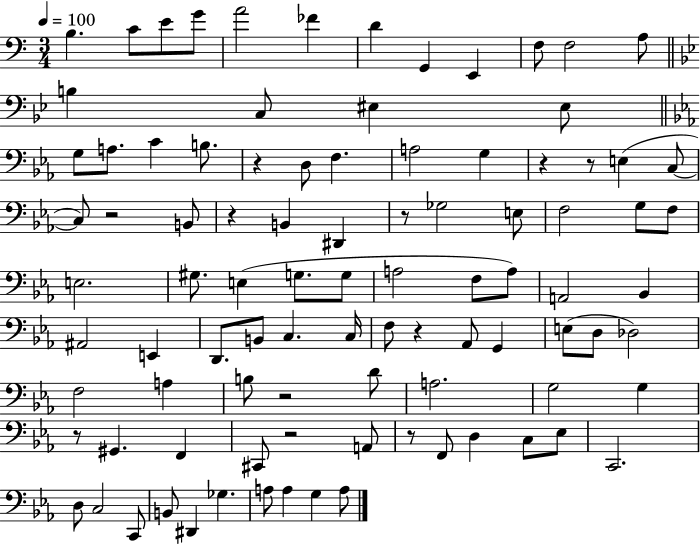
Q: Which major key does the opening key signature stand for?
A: C major